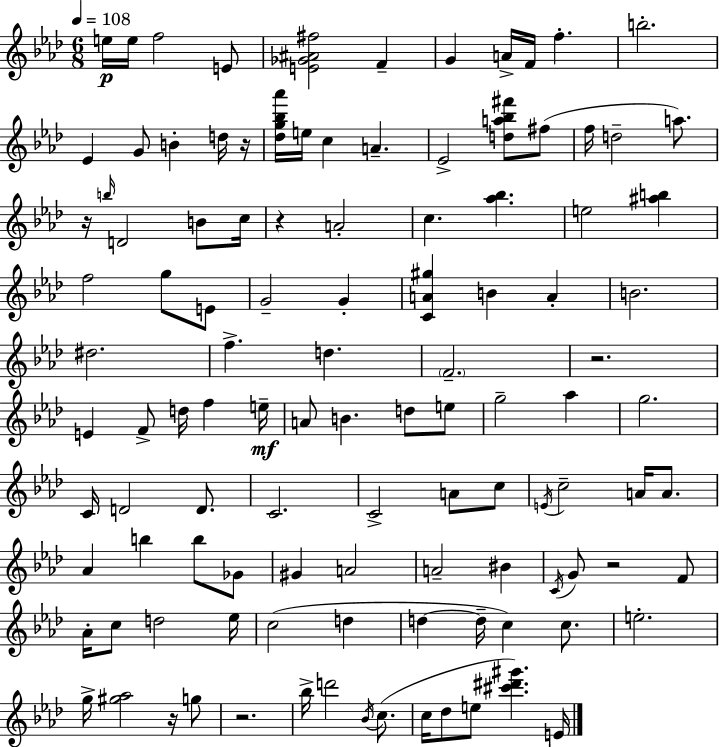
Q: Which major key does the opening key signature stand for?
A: Ab major